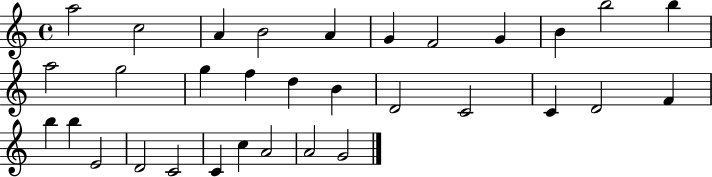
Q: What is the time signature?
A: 4/4